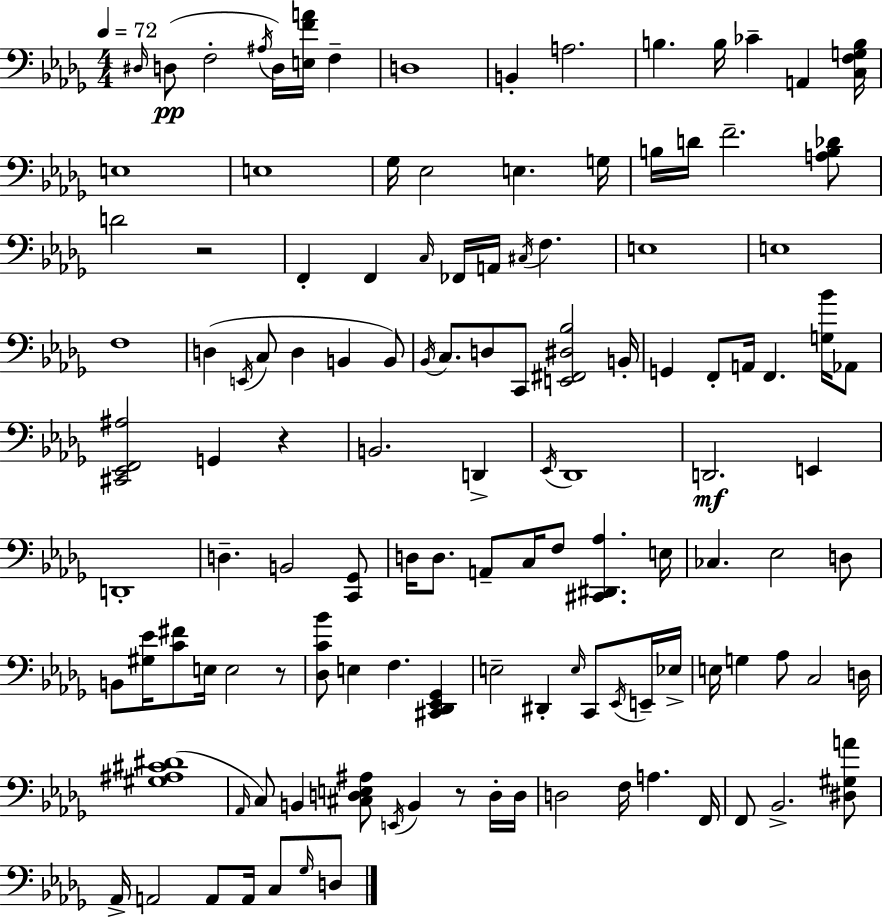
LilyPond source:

{
  \clef bass
  \numericTimeSignature
  \time 4/4
  \key bes \minor
  \tempo 4 = 72
  \grace { dis16 }(\pp d8 f2-. \acciaccatura { ais16 } d16) <e f' a'>16 f4-- | d1 | b,4-. a2. | b4. b16 ces'4-- a,4 <c f g b>16 | \break e1 | e1 | ges16 ees2 e4. g16 | b16 d'16 f'2.-- <a b des'>8 | \break d'2 r2 | f,4-. f,4 \grace { c16 } fes,16 a,16 \acciaccatura { cis16 } f4. | e1 | e1 | \break f1 | d4( \acciaccatura { e,16 } c8 d4 b,4 b,8) | \acciaccatura { bes,16 } c8. d8 c,8 <e, fis, dis bes>2 b,16-. | g,4 f,8-. a,16 f,4. <g bes'>16 aes,8 | \break <cis, ees, f, ais>2 g,4 r4 | b,2. d,4-> | \acciaccatura { ees,16 } des,1 | d,2.\mf e,4 | \break d,1-. | d4.-- b,2 <c, ges,>8 | d16 d8. a,8-- c16 f8 <cis, dis, aes>4. e16 | ces4. ees2 d8 | \break b,8 <gis ees'>16 <c' fis'>8 e16 e2 r8 | <des c' bes'>8 e4 f4. <cis, des, ees, ges,>4 | e2-- dis,4-. \grace { e16 } c,8 \acciaccatura { ees,16 } e,16-- ees16-> | e16 g4 aes8 c2 d16 | \break <gis ais cis' dis'>1( | \grace { aes,16 } c8) b,4 <cis d e ais>8 \acciaccatura { e,16 } b,4 r8 d16-. d16 | d2 f16 a4. f,16 | f,8 bes,2.-> <dis gis a'>8 | \break aes,16-> a,2 a,8 a,16 c8 \grace { ges16 } d8 | \bar "|."
}